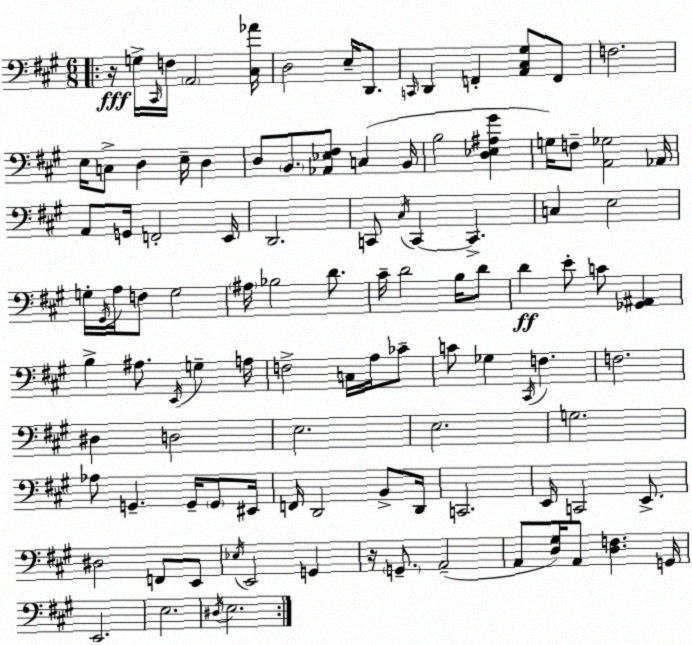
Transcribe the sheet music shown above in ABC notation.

X:1
T:
M:6/8
L:1/8
K:A clef=bass
|: !fff!z/2 !accent!=G,/2 {C,,/2} =F,/2 A,,4 [C,_A]/2 | D,4 !tenuto!E,/2 D,,3/2 | {=C,,/2} D,,2 .=F,,2 [A,,^C,G,] =F,, | =F,6 |
E,/2 !accent!=C, D,2 !tenuto!E,/2 D,2 | D, B,,3/2 [_A,,_E,F,] (=C,2 B,,/2 | B,4 [D,_E,^A,G]2 | =G,/2) !tenuto!=F, [A,,_G,]4 _A,,/2 |
A,, =G,,/2 .=F,,4 E,,/2 | D,,6 | =C,, {/^C,/2} =C,,2- !accent!=C,,3 | =C,2 E,4 |
.=G,/2 {/^G,,/2} A,/2 =F, =G,4 | ^A,/2 _B,4 D3/2 | !tenuto!C/2 D4 B,/2 D | !ff!D2 .E =C [_G,,^A,,]2 |
!accent!B,2 ^A,3/2 {/E,,/2} !tenuto!=G,2 =A,/2 | !accent!=F,4 =C,/2 A,/2 !tenuto!_C | =C _G,2 {/^C,,/2} =F,3 | =F,6 |
^D,2 =D,4 | E,6 | E,6 | =G,6 |
_A, !tenuto!=G,,3 !tenuto!=G,,/2 =G,, ^E,,/2 | =F,,/2 D,,4 !accent!B,, D,,/2 | =C,,6 | E,,/2 =C,,4 !accent!E,,3/2 |
^D,4 =F,, E,, | {/_E,/2} =E,,4 =G,,2 | z/2 !tenuto!=G,,3/2 (!tenuto!A,,4 | A,, [D,G,]/2) A,, [D,=F,]3 =G,,/2 |
E,,6 | E,6 | {/^D,/2} E,6 :|